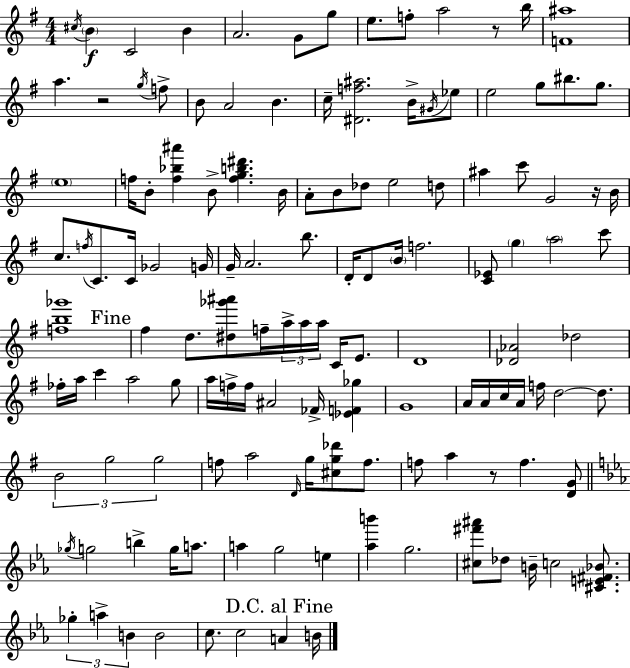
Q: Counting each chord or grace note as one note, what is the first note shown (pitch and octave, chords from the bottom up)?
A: C#5